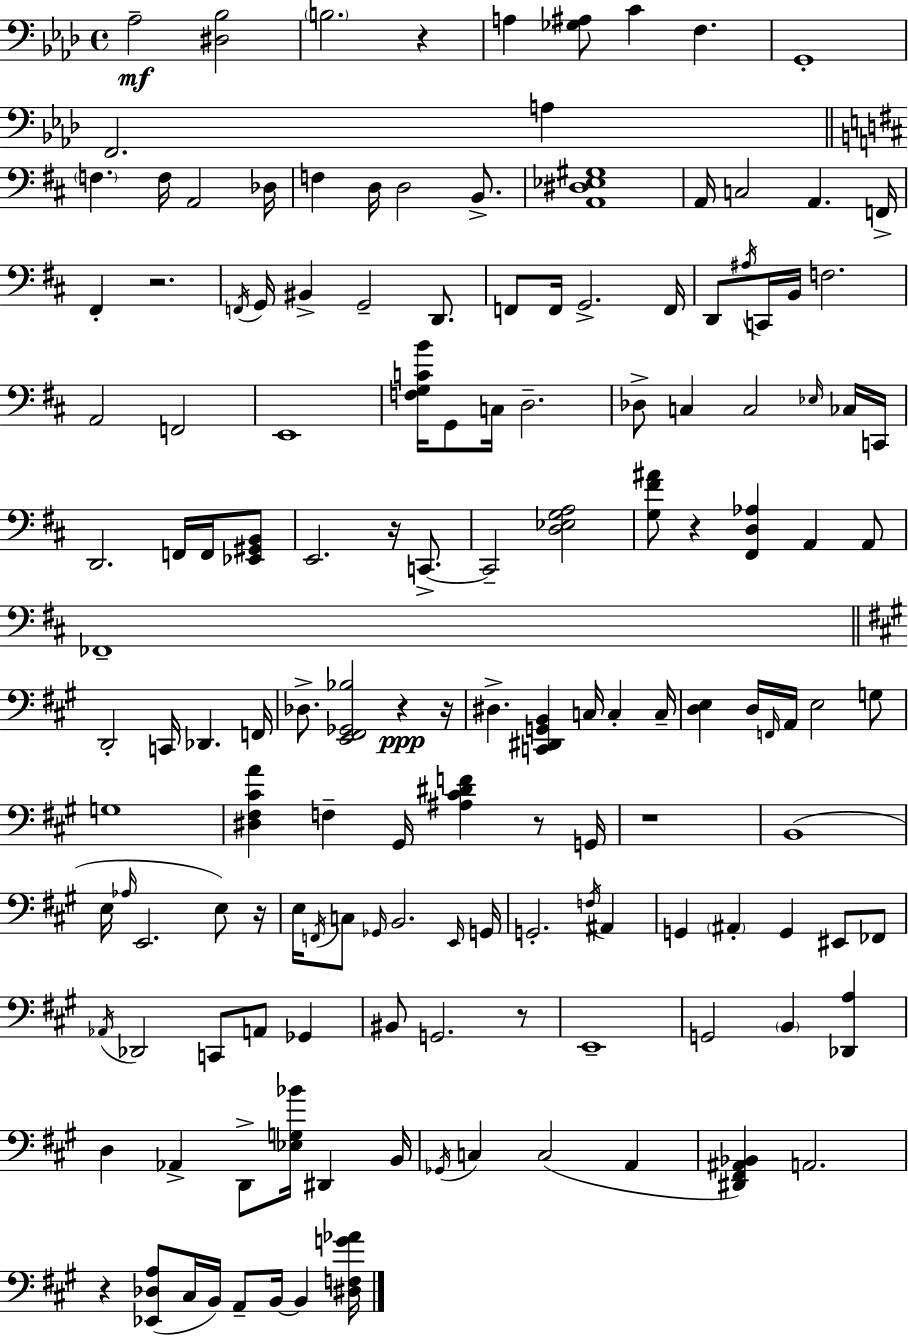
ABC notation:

X:1
T:
M:C
L:1/8
K:Ab clef=bass
!mf!!tenuto!A,4 [^D,B,]4 | =B,6 z2 | =A,2 [_G,^A,] C2 F,3 | .G,,8 |
F,,6 =A,2 ||
K:Bm clef=bass
=F,3 =F,/2 A,,4 _D,/2 | =F,2 D,/2 D,4 !accent!B,,3/2 | [A,,^D,_E,^G,]8 | A,,/2 =C,4 A,,3 !accent!=F,,/2 |
.F,,2 z6 | {/=F,,/2} G,,/2 !accent!^B,,2 !tenuto!G,,4 D,,3/2 | =F,, =F,,/2 !accent!G,,6 =F,,/2 | D,, {/^A,/2} =C,,/2 B,,/2 =F,6 |
A,,4 =F,,4 | E,,8 | [=F,G,=CB]/2 G,, =C,/2 !tenuto!D,6 | !accent!_D, =C,2 =C,4 {_E,/2} _C,/2 =C,,/2 |
D,,6 =F,,/2 =F,,/2 [_E,,^G,,B,,] | E,,6 z/2 !accent!=C,,3/2- | !tenuto!=C,,4 [D,_E,G,A,]4 | [G,F^A] z2 [F,,D,_A,]2 =A,,2 =A,, |
!tenuto!_F,,8 ||
K:A clef=bass
.D,,4 =C,,/2 _D,,3 =F,,/2 | !accent!_D,3/2 [E,,F,,_G,,_B,]4 !ppp!z2 z/2 | !accent!^D,3 [=C,,^D,,=G,,B,,]2 =C,/2 .=C,2 !tenuto!=C,/2 | [D,E,]2 D,/2 {=F,,/2} A,,/2 E,4 =G, |
=G,8 | [^D,F,CA]2 !tenuto!=F,2 G,,/2 [^A,C^D=F]2 z =G,,/2 | z8 | (B,,8 |
E,/2 {_A,/2} E,,6 E,) z/2 | E,/2 {/=F,,/2} =C, {_G,,/2} B,,6 {E,,/2} =G,,/2 | .=G,,6 {/=F,/2} ^A,,2 | =G,,2 .^A,,2 =G,,2 ^E,, _F,, |
{/_A,,/2} _D,,4 =C,, =A,, _G,,2 | ^B,, =G,,6 z | !tenuto!E,,8 | =G,,4 B,,2 [_D,,A,]2 |
D,2 !accent!_A,,2 !accent!D,, [_E,=G,_B]/2 ^D,,2 =B,,/2 | {/_G,,/2} =C,2 (=C,4 A,,2 | [^D,,F,,^A,,_B,,]2) =A,,6 | z2 ([_E,,_D,A,] C,/2 B,,/2) !tenuto!A,, B,,/2- B,,2 [^D,=F,=G_A]/2 |]